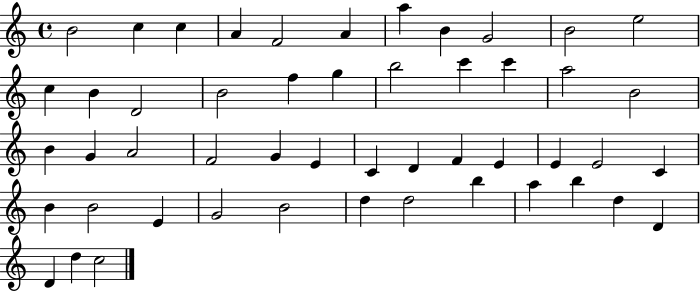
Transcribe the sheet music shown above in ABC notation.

X:1
T:
M:C
L:1/8
K:C
B4 c2 c2 | A2 F4 A2 | a2 B2 G4 | B4 e4 |
c2 B2 D4 | B4 f2 g2 | b4 c'2 c'2 | a4 B4 |
B2 G2 A4 | F4 G2 E2 | C2 D2 F2 E2 | E2 E4 C2 |
B2 B4 E2 | G4 B4 | d2 d4 b2 | a2 b2 d2 D2 |
D2 d2 c4 |]